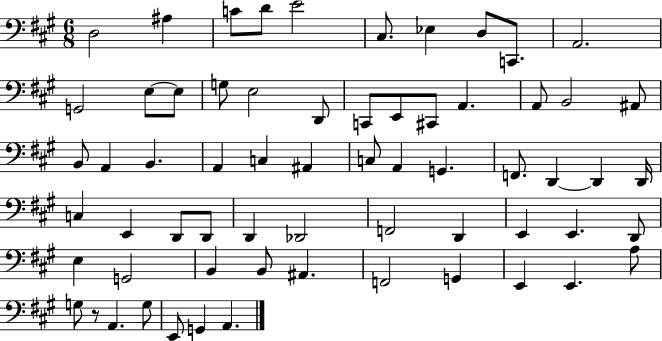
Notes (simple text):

D3/h A#3/q C4/e D4/e E4/h C#3/e. Eb3/q D3/e C2/e. A2/h. G2/h E3/e E3/e G3/e E3/h D2/e C2/e E2/e C#2/e A2/q. A2/e B2/h A#2/e B2/e A2/q B2/q. A2/q C3/q A#2/q C3/e A2/q G2/q. F2/e. D2/q D2/q D2/s C3/q E2/q D2/e D2/e D2/q Db2/h F2/h D2/q E2/q E2/q. D2/e E3/q G2/h B2/q B2/e A#2/q. F2/h G2/q E2/q E2/q. A3/e G3/e R/e A2/q. G3/e E2/e G2/q A2/q.